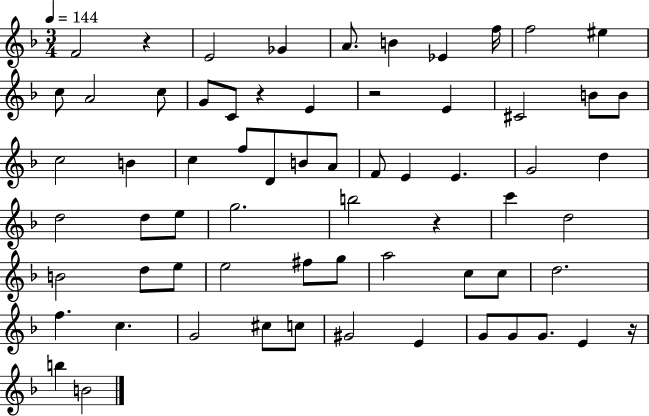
F4/h R/q E4/h Gb4/q A4/e. B4/q Eb4/q F5/s F5/h E#5/q C5/e A4/h C5/e G4/e C4/e R/q E4/q R/h E4/q C#4/h B4/e B4/e C5/h B4/q C5/q F5/e D4/e B4/e A4/e F4/e E4/q E4/q. G4/h D5/q D5/h D5/e E5/e G5/h. B5/h R/q C6/q D5/h B4/h D5/e E5/e E5/h F#5/e G5/e A5/h C5/e C5/e D5/h. F5/q. C5/q. G4/h C#5/e C5/e G#4/h E4/q G4/e G4/e G4/e. E4/q R/s B5/q B4/h